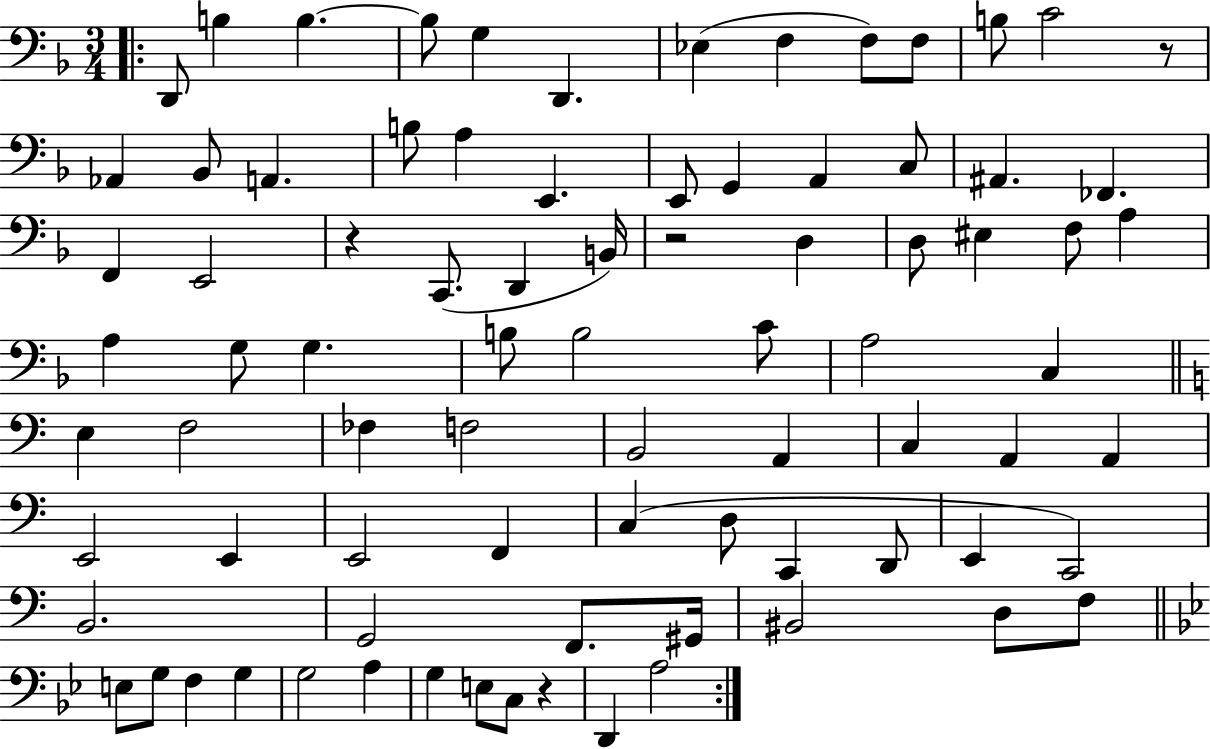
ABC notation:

X:1
T:
M:3/4
L:1/8
K:F clef=bass
|: D,, =B,2 =B,3- | =B, G,2 D,,3 | (_E,2 F,2 F,) F, | =B, C4 z |
_A,,2 B,, =A,,3 | =B, A,2 E,,3 | E,, G,,2 A,,2 C, | ^A,,3 _F,,3 |
F,,2 E,,4 | z2 (C,,3/2 D,,2 =B,,/2) | z4 D,2 | D, ^E,2 F, A,2 |
A,2 G, G,3 | =B, =B,4 C | A,4 C,2 ||
K:C clef=bass
E,2 F,4 | _F,2 =F,4 | B,,4 A,,2 | C,2 A,,2 A,,2 |
E,,4 E,,2 | E,,4 F,,2 | (C,2 D, C,,2 D,, | E,,2 C,,4) |
B,,6 | G,,4 F,,3/2 ^G,,/2 | ^B,,4 D, F, ||
K:Bb clef=bass
=E, G, F,2 G,2 | G,4 A,2 | G,2 =E, C, z2 | D,,2 A,4 :|